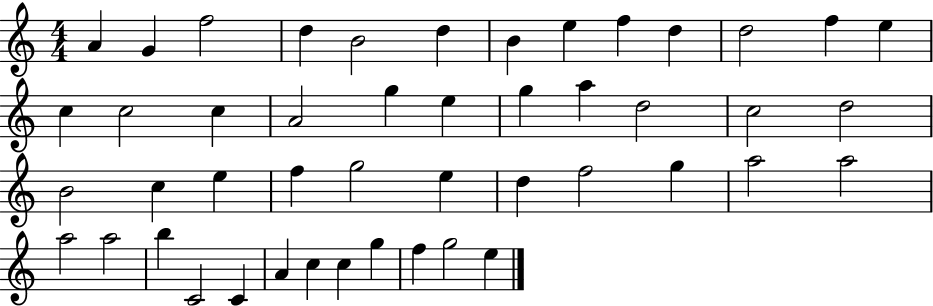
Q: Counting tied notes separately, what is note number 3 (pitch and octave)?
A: F5